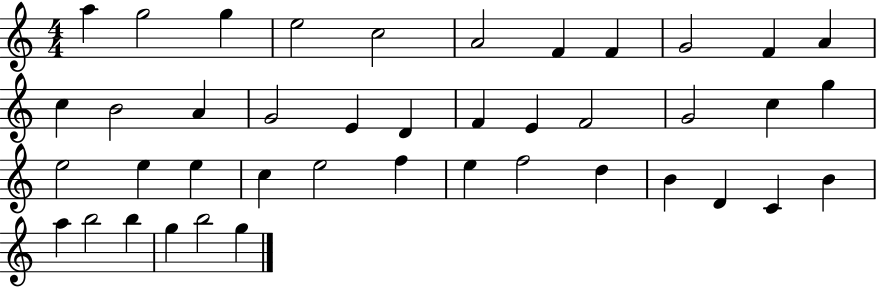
{
  \clef treble
  \numericTimeSignature
  \time 4/4
  \key c \major
  a''4 g''2 g''4 | e''2 c''2 | a'2 f'4 f'4 | g'2 f'4 a'4 | \break c''4 b'2 a'4 | g'2 e'4 d'4 | f'4 e'4 f'2 | g'2 c''4 g''4 | \break e''2 e''4 e''4 | c''4 e''2 f''4 | e''4 f''2 d''4 | b'4 d'4 c'4 b'4 | \break a''4 b''2 b''4 | g''4 b''2 g''4 | \bar "|."
}